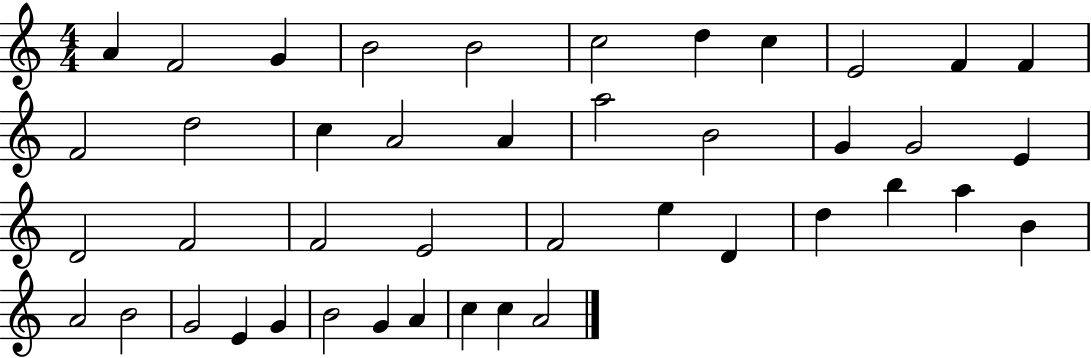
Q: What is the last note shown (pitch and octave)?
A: A4